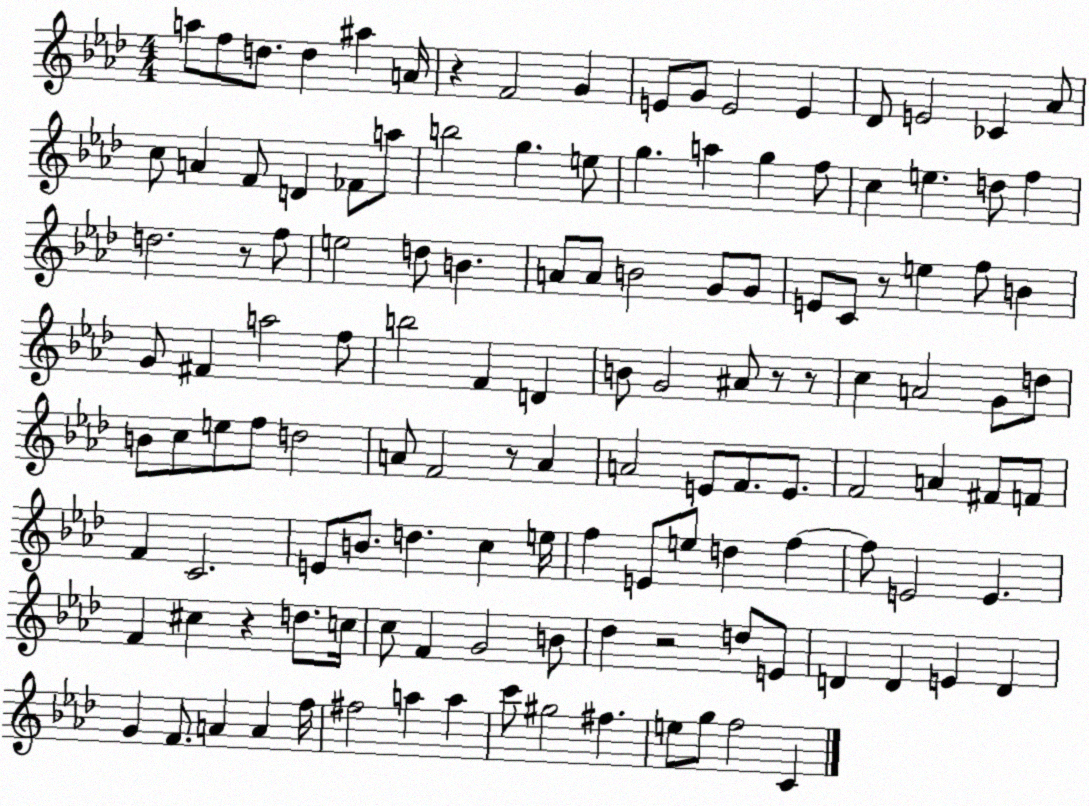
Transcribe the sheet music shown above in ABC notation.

X:1
T:
M:4/4
L:1/8
K:Ab
=a f =d3/2 =d2 ^a2 =A/2 | z2 F4 G2 | =E G =E4 =E2 | D =E4 _C2 A |
c =A2 F =D2 _F =a | =b4 g3 =e | g3 =a2 g2 f | c2 =e3 =d f2 |
=d6 z f | =e4 =d =B3 | =A =A =B4 G G | =E C z =e2 f =B2 |
G ^F2 =a4 =f | =b4 F2 =D2 | =B G4 ^A z z | c2 =A4 G =d |
=B c =e f =d4 | =A F4 z =A2 | =A4 =E F3/2 =E3/2 | F4 =A2 ^F =F |
F2 C6 | =E =B3/2 =d3 c2 =e/2 | f2 =E =e =d2 f2- | f =E4 =E3 |
F2 ^c2 z2 =d3/2 =c/2 | c F2 G4 =B | d2 z4 =d =E | =D2 =D2 =E2 =D2 |
G2 F3/2 =A2 =A2 f/2 | ^f4 =a2 =a2 | c' ^g4 ^f3 | =e g f4 C2 |]